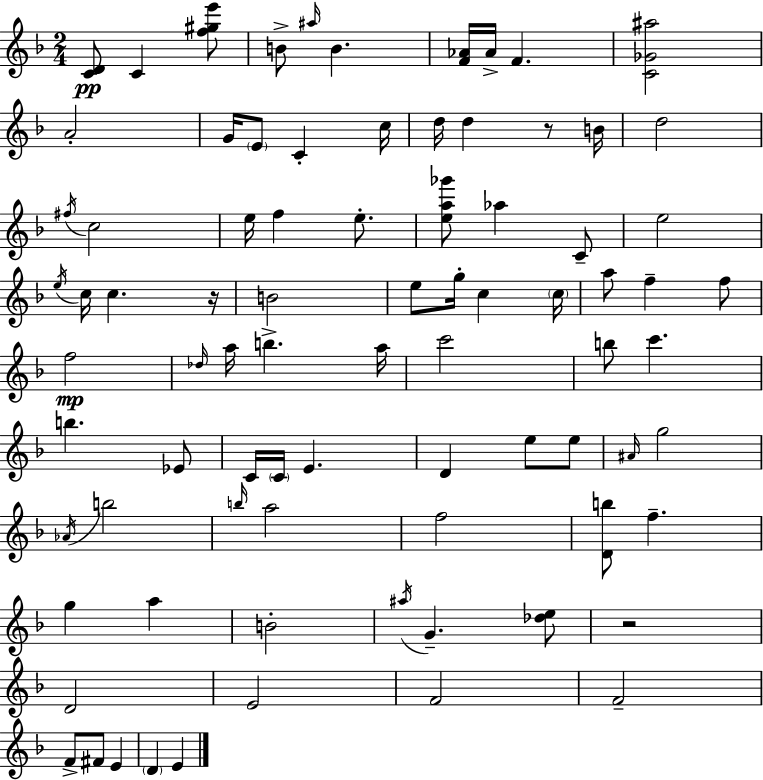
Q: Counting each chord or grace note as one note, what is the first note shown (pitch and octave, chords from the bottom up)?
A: [C4,D4]